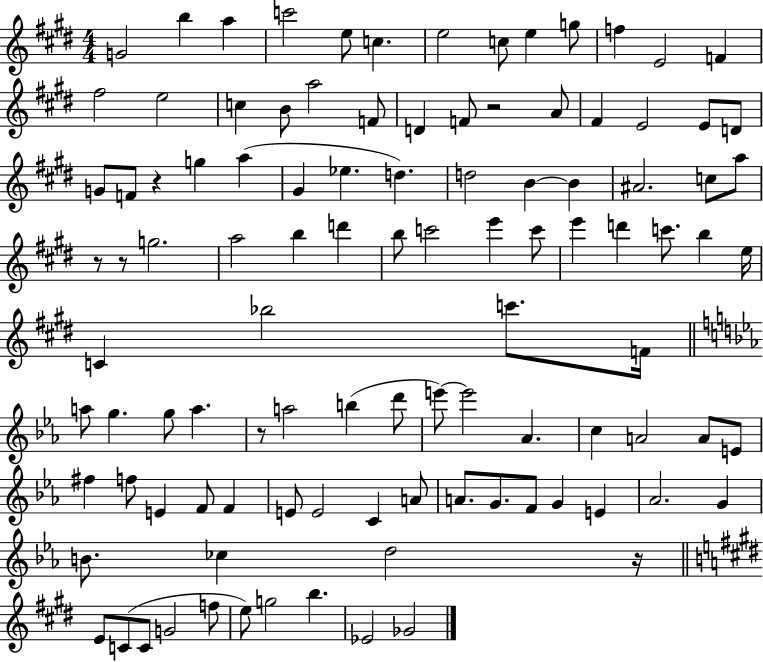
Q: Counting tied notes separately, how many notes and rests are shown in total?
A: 105